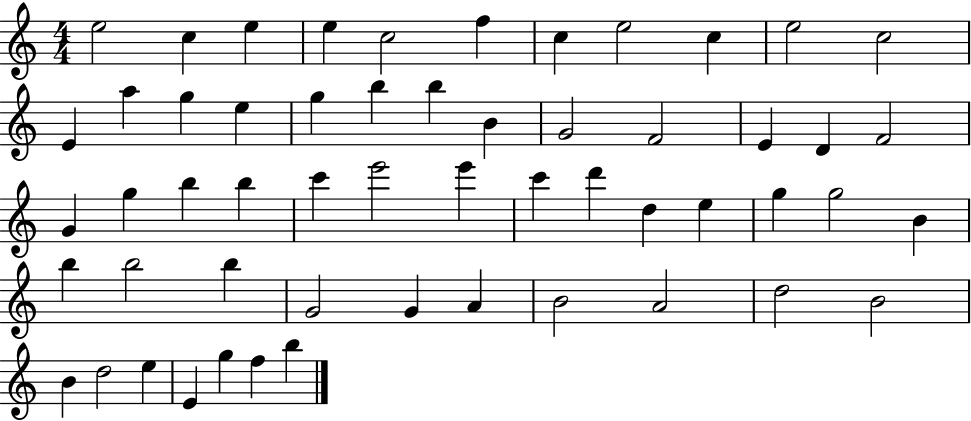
E5/h C5/q E5/q E5/q C5/h F5/q C5/q E5/h C5/q E5/h C5/h E4/q A5/q G5/q E5/q G5/q B5/q B5/q B4/q G4/h F4/h E4/q D4/q F4/h G4/q G5/q B5/q B5/q C6/q E6/h E6/q C6/q D6/q D5/q E5/q G5/q G5/h B4/q B5/q B5/h B5/q G4/h G4/q A4/q B4/h A4/h D5/h B4/h B4/q D5/h E5/q E4/q G5/q F5/q B5/q